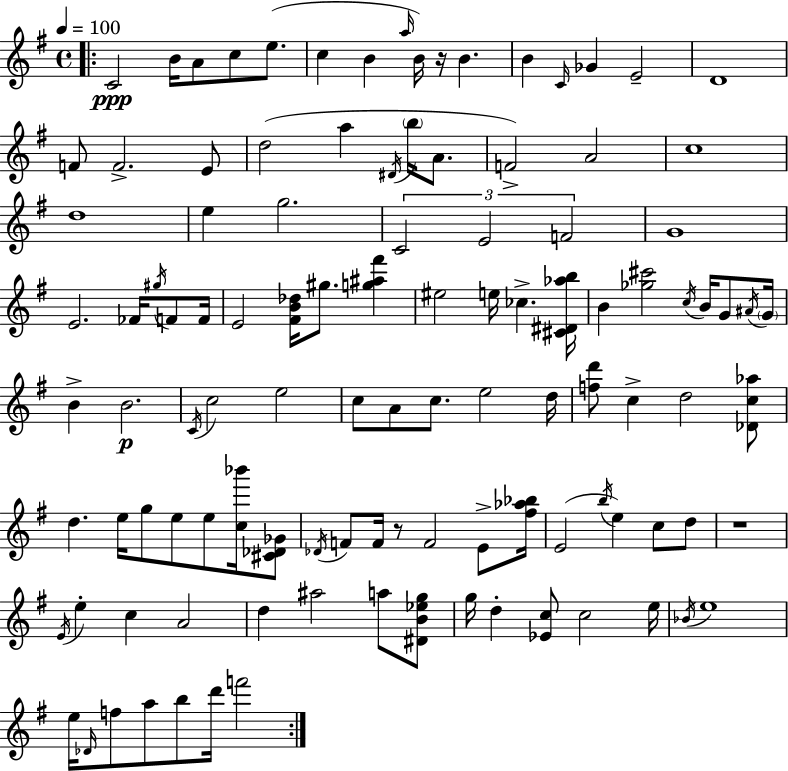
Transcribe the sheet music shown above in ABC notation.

X:1
T:
M:C
L:1/8
Q:1/4=100
K:Em
|: !ppp!C4 B/2 A c (e3/2 | c2 B2 {a/2} B/2) z/2 B3 | B2 {C/2} _G2 !tenuto!E4 | D8 |
=F !accent!=F6 E | (d4 a2 {/^D/2} b/2 A3/2 | !accent!=F4) A4 | c8 |
d8 | e2 g6 | (3C4 E4 =F4 | G8 |
E6 _F/2 {/^g/2} =F =F/2 | E4 [FB_d]/2 ^g3/2 [=g^af']2 | ^e4 =e/2 !accent!_c3 [^C^D_ab]/2 | B2 [_g^c']4 {/=c/2} B/2 =G {/^A/2} =G/2 |
!accent!B2 !p!B6 | {/C/2} c4 e4 | c A c3/2 e4 d/2 | [=fd'] !accent!c2 d4 [_Dc_a] |
d3 e/2 g e e [c_b']/2 [^C_D_G] | {/_D/2} =F =F/2 z =F4 !accent!E [^f_a_b]/2 | (E4 {/b/2} e2) c d | z8 |
{/E/2} .e2 c2 A4 | d2 ^a4 =a [^DB_eg] | g/2 .d2 [_Ec] c4 =e/2 | {/_B/2} e8 |
e/2 {_D/2} =f a b =d'/2 =f'4 :|